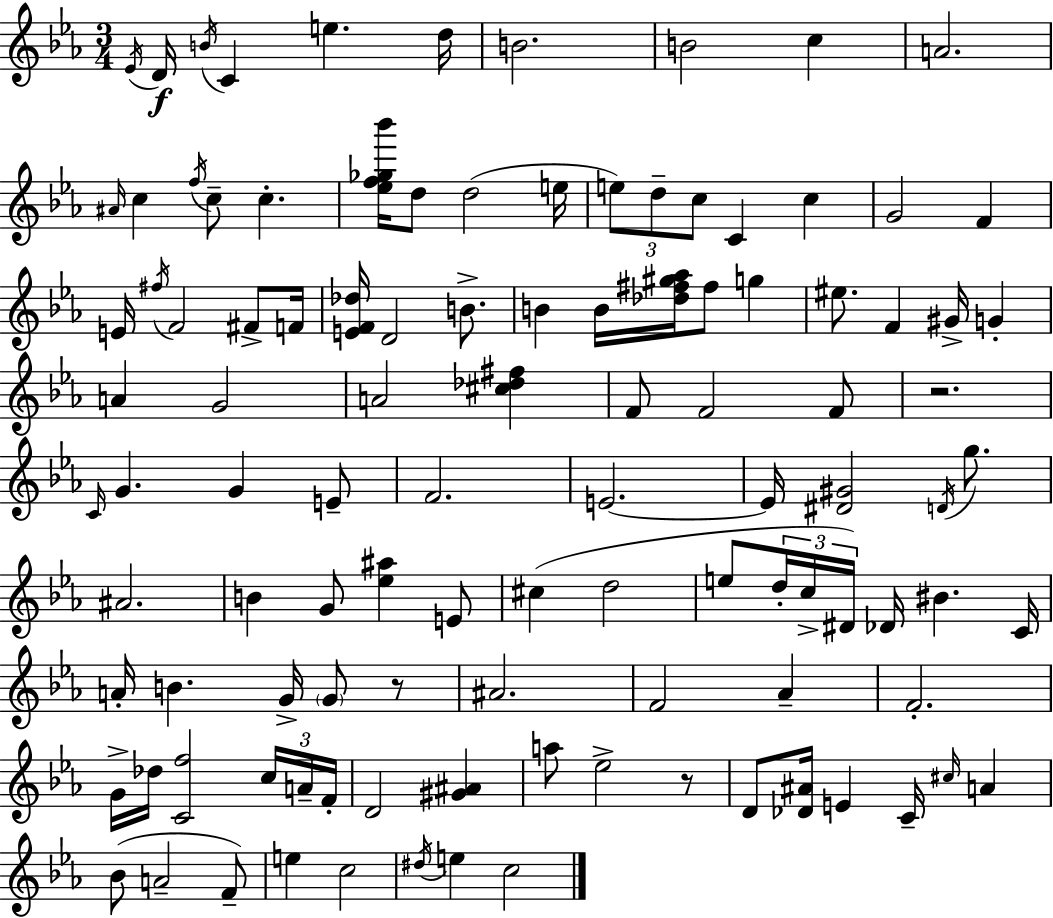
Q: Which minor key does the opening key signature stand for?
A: C minor